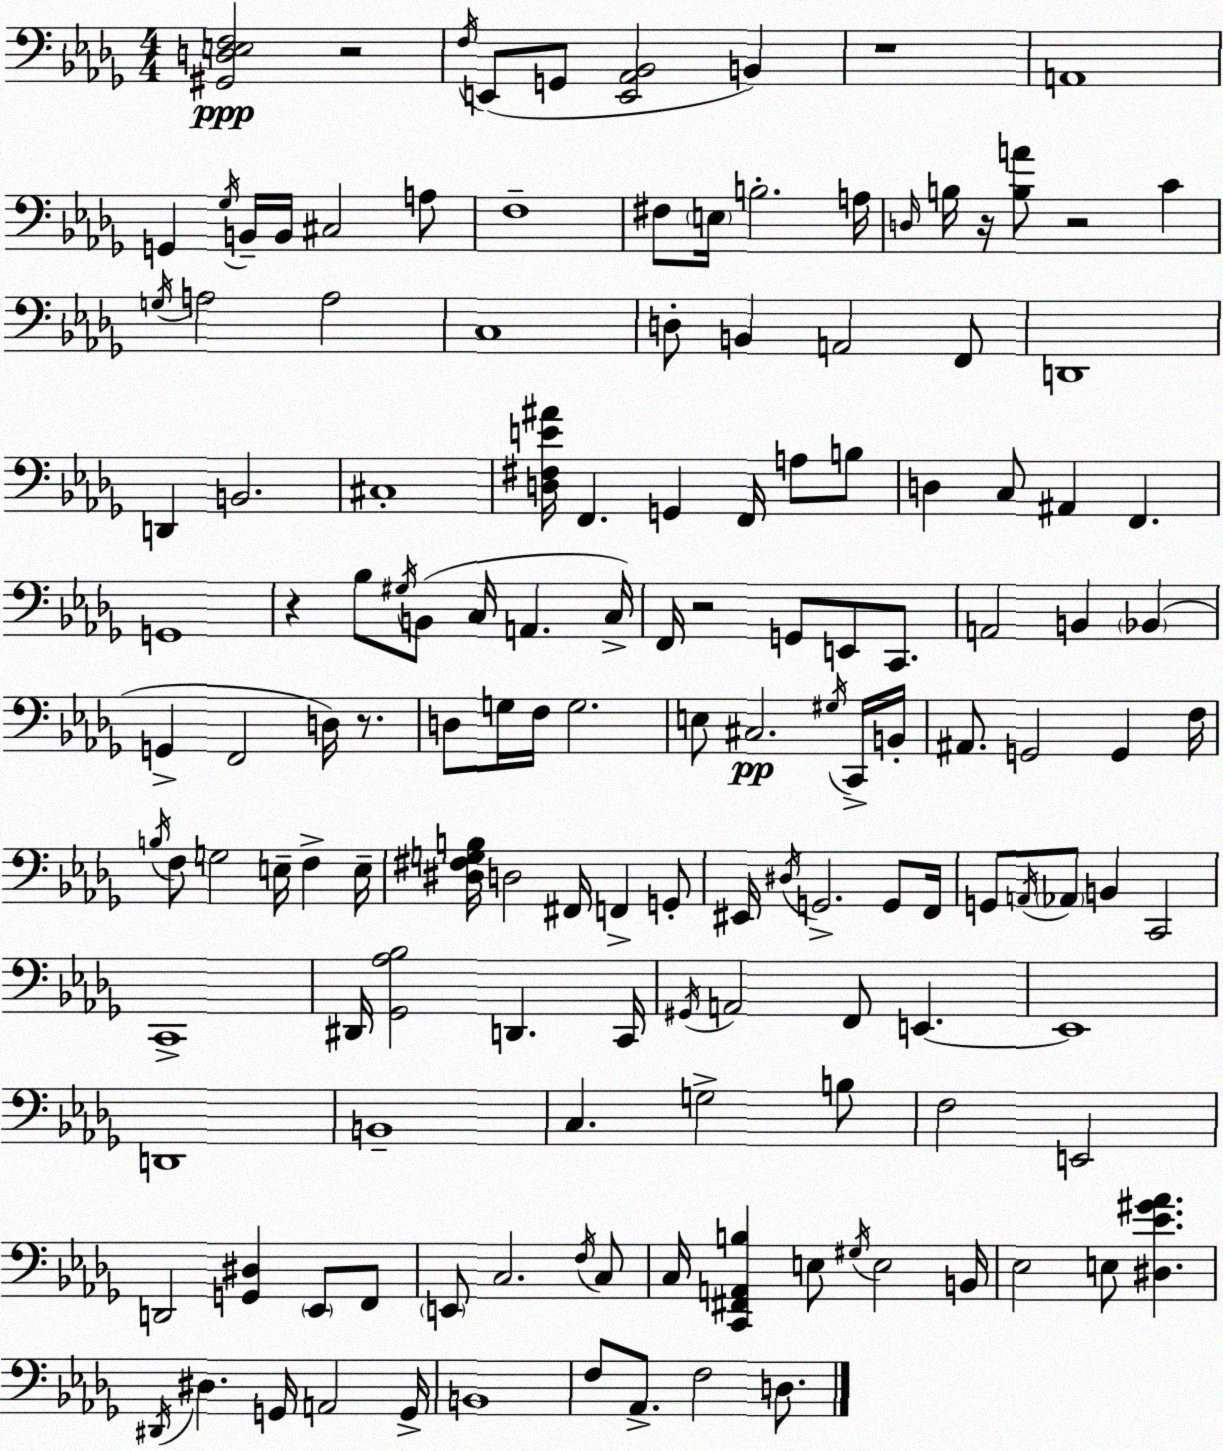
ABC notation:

X:1
T:
M:4/4
L:1/8
K:Bbm clef=bass
!ppp![^G,,=D,=E,F,]4 z4 | {/F,/2} (=E,, =G,, [=E,,A,,B,,]4 =B,,2) | z8 | =A,,8 |
=G,,2 {/_G,/2} !tenuto!=B,,/2 =B,,/2 ^C,4 =A, | !tenuto!F,8 | ^F, =E,/2 .=B,6 =A,/2 | {=D,/2} =B,/2 z/2 [=B,=A] z4 C2 |
{/=G,/2} =A,4 =A,4 | C,8 | .=D, =B,,2 =A,,4 F,, | =D,,8 |
=D,,2 =B,,6 | .^C,8 | [=D,^F,=E^A]/2 =F,,3 =G,,2 =F,,/2 =A, =B, | =D,2 C, ^A,,2 F,,3 |
=G,,8 | z2 B, {/^G,/2} (=B,, C,/2 =A,,3 !accent!C,/2) | F,,/2 z4 =G,, =E,, C,,3/2 | =A,,4 =B,,2 (_B,,2 |
!accent!=G,,2 F,,4 =D,/2) z3/2 | =D, =G,/2 F,/2 =G,6 | =E, !pp!^C,6 {/^G,/2} !accent!=C,,/2 .=B,,/2 | ^A,,3/2 =G,,4 =G,,2 F,/2 |
{/=B,/2} F, =G,4 !tenuto!=E,/2 !accent!F,2 !tenuto!=E,/2 | [^D,^F,=G,=B,]/2 =D,4 ^F,,/2 !accent!=F,,2 .=G,, | ^E,,/2 {/^D,/2} !accent!=G,,6 =G,, F,,/2 | =G,, {/=A,,/2} _A,, =B,,2 C,,4 |
!accent!C,,8 | ^D,,/2 [G,,A,B,]4 =D,,3 C,,/2 | {/^G,,/2} =A,,4 F,, =E,,3- | =E,,8 |
=D,,8 | !tenuto!=B,,8 | C,3 !accent!=G,4 =B, | F,4 =E,,4 |
=D,,4 [=G,,^D,]2 E,, F,, | =E,, C,6 {/F,/2} C, | C,/2 [C,,^F,,=A,,=B,]2 =E, {/^G,/2} =E,4 =B,,/2 | E,4 =E, [^D,_E^GA]3 |
{/^D,,/2} ^D,3 =G,,/2 =A,,4 !accent!=G,,/2 | =B,,8 | F, !accent!A,,3/2 F,4 =D,3/2 |]